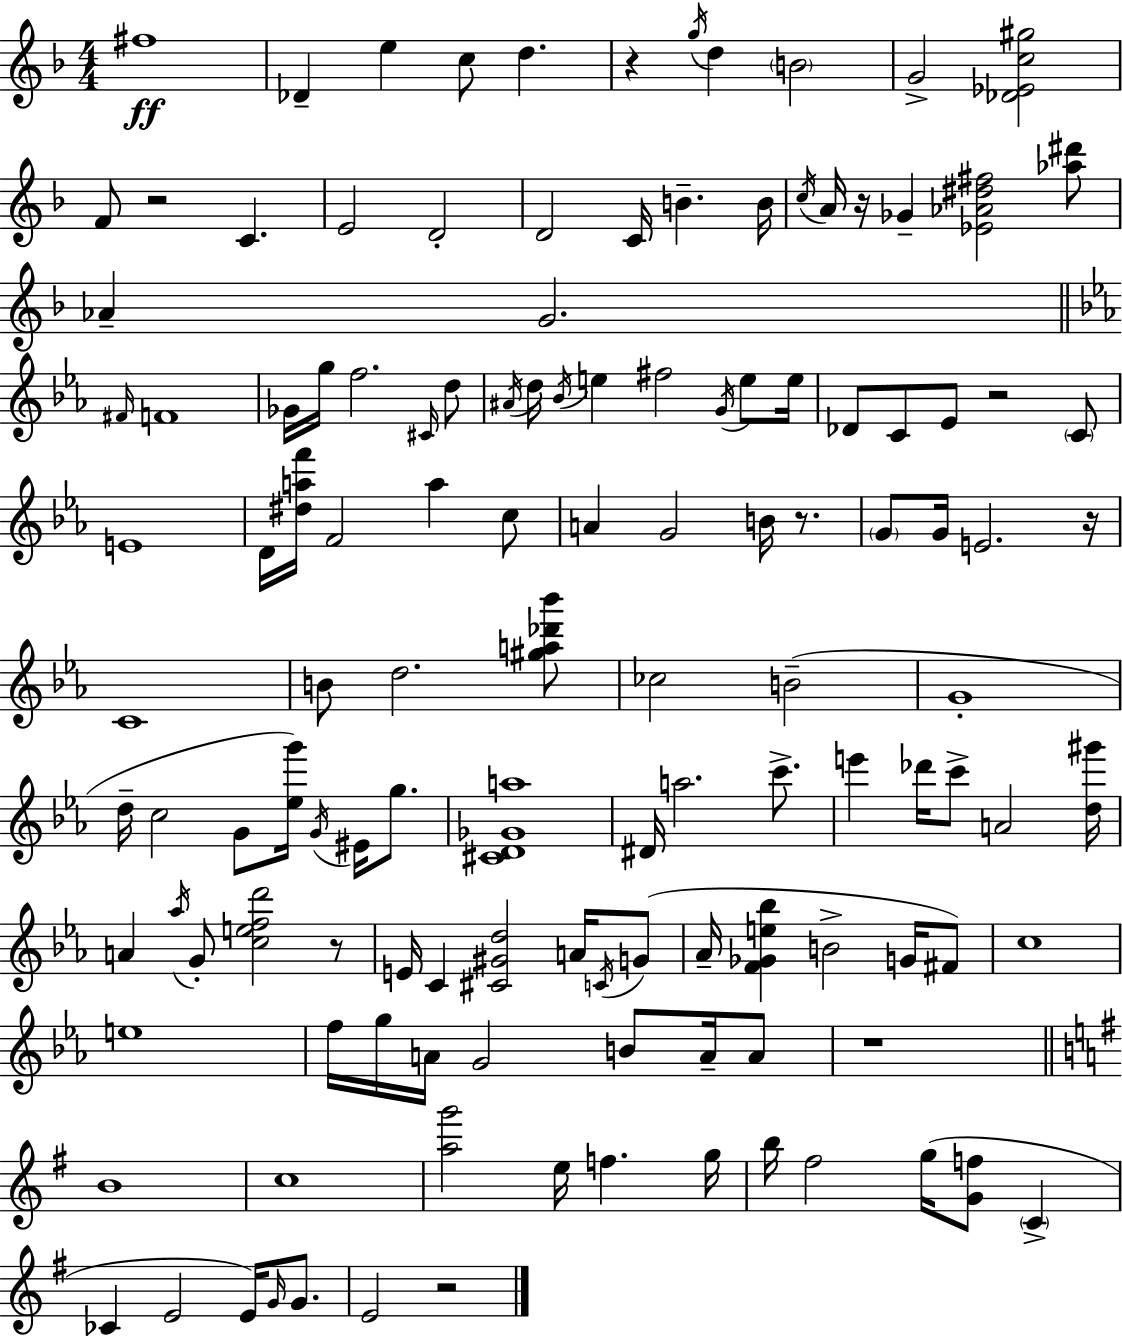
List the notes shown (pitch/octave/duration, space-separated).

F#5/w Db4/q E5/q C5/e D5/q. R/q {G5/s} D5/q B4/h G4/h [Db4,Eb4,C5,G#5]/h F4/e R/h C4/q. E4/h D4/h D4/h C4/s B4/q. B4/s {C5/s} A4/s R/s Gb4/q [Eb4,Ab4,D#5,F#5]/h [Ab5,D#6]/e Ab4/q G4/h. {F#4/s} F4/w Gb4/s G5/s F5/h. {C#4/s} D5/e {A#4/s} D5/s {Bb4/s} E5/q F#5/h {G4/s} E5/e E5/s Db4/e C4/e Eb4/e R/h C4/e E4/w D4/s [D#5,A5,F6]/s F4/h A5/q C5/e A4/q G4/h B4/s R/e. G4/e G4/s E4/h. R/s C4/w B4/e D5/h. [G#5,A5,Db6,Bb6]/e Cb5/h B4/h G4/w D5/s C5/h G4/e [Eb5,G6]/s {G4/s} E#4/s G5/e. [C#4,D4,Gb4,A5]/w D#4/s A5/h. C6/e. E6/q Db6/s C6/e A4/h [D5,G#6]/s A4/q {Ab5/s} G4/e [C5,E5,F5,D6]/h R/e E4/s C4/q [C#4,G#4,D5]/h A4/s {C4/s} G4/e Ab4/s [F4,Gb4,E5,Bb5]/q B4/h G4/s F#4/e C5/w E5/w F5/s G5/s A4/s G4/h B4/e A4/s A4/e R/w B4/w C5/w [A5,G6]/h E5/s F5/q. G5/s B5/s F#5/h G5/s [G4,F5]/e C4/q Cb4/q E4/h E4/s {G4/s} G4/e. E4/h R/h